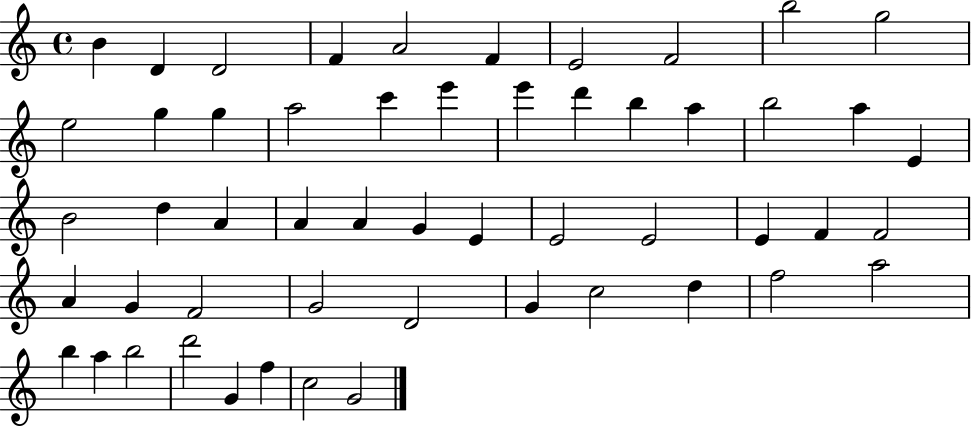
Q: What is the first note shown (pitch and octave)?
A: B4